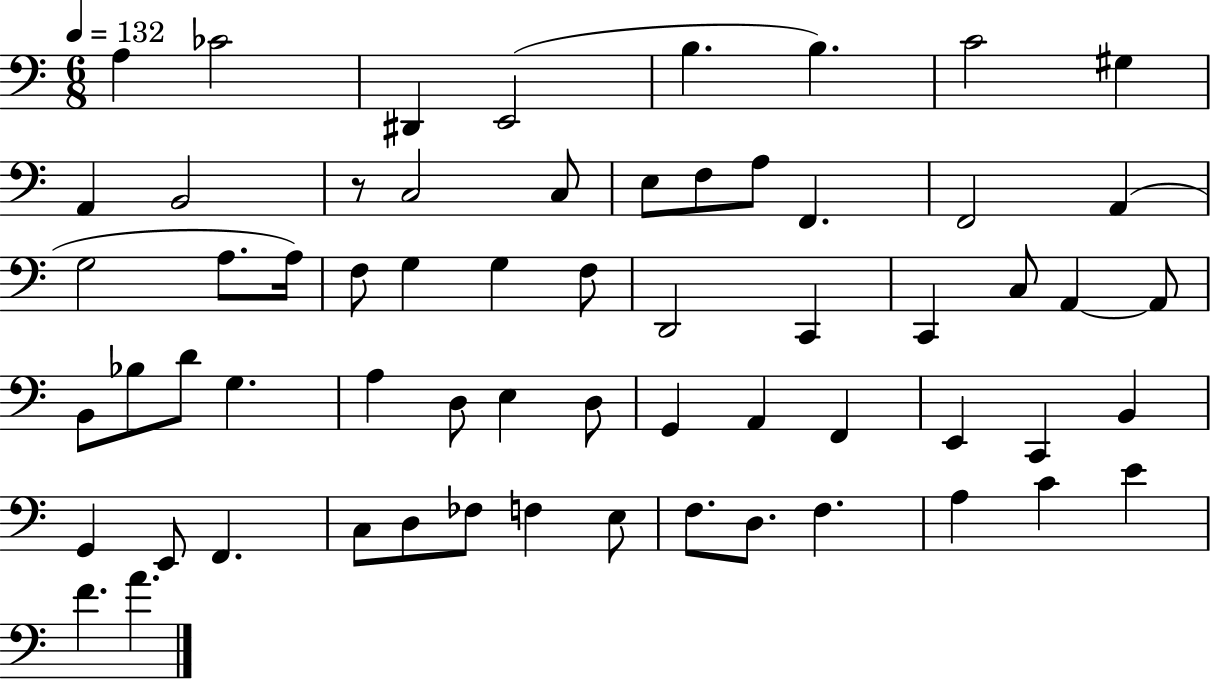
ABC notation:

X:1
T:
M:6/8
L:1/8
Q:1/4=132
K:C clef=bass
A,2 _C4 | ^D,,2 (E,,4 | B,3 B,3) | C4 ^G,2 |
A,,2 B,,4 | z C,4 C, | E, F, A, F,,3 | F,,4 (A,,2 |
G,4 A,3/2 A,/2) | F, G,2 G,2 F, | D,,4 C,,2 | C,,2 C, A,,2- A,, |
B,, _B, D G,3 | A,2 D, E,2 D, | G,,2 A,,2 F,,2 | E,,2 C,,2 B,,2 |
G,,2 E,, F,,3 | C, D, _F, =F,2 E, | F,3/2 D,3/2 F,3 | A,2 C2 E2 |
F3 A3 |]